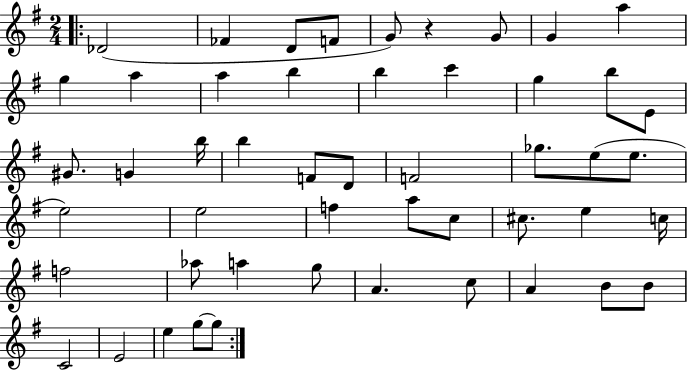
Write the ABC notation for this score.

X:1
T:
M:2/4
L:1/8
K:G
|: (_D4 | _F2 D =F | G) z2 G | G2 a2 |
g2 a2 | a2 b2 | b2 c'2 | g2 b E |
^G3/2 =G2 b/2 | b2 =F D | =F4 | _g3/2 (e e3/2 |
e4) | e4 | =f2 a c | ^c3/2 e2 =c/2 |
=f4 | _a =a2 g | A3 c | A2 B B |
C4 | E4 | e2 g- g :|